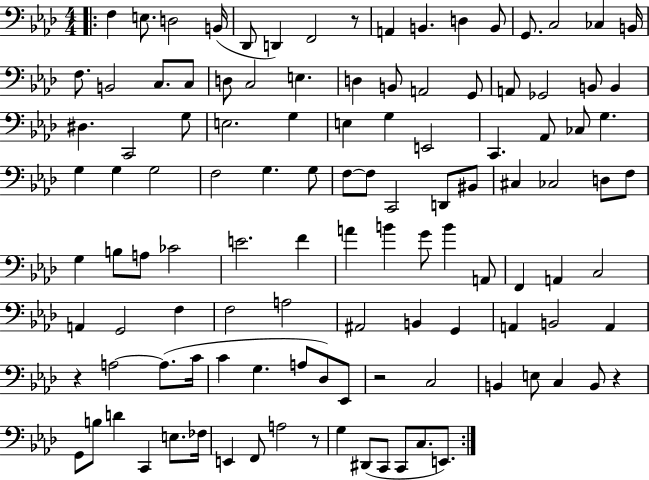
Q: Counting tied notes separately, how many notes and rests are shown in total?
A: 115